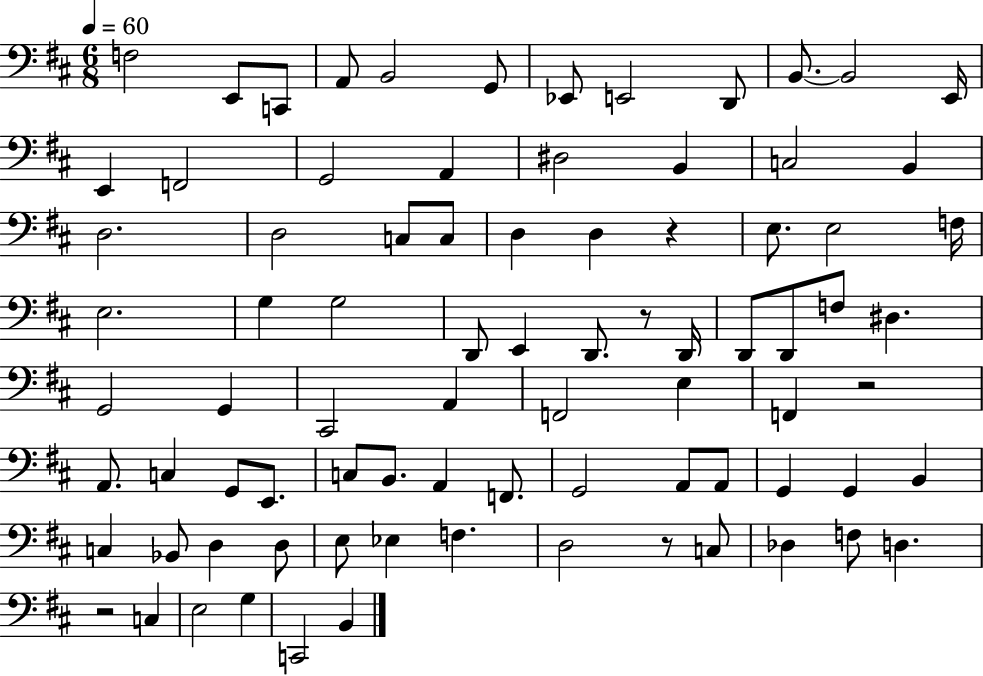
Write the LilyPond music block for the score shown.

{
  \clef bass
  \numericTimeSignature
  \time 6/8
  \key d \major
  \tempo 4 = 60
  f2 e,8 c,8 | a,8 b,2 g,8 | ees,8 e,2 d,8 | b,8.~ b,2 e,16 | \break e,4 f,2 | g,2 a,4 | dis2 b,4 | c2 b,4 | \break d2. | d2 c8 c8 | d4 d4 r4 | e8. e2 f16 | \break e2. | g4 g2 | d,8 e,4 d,8. r8 d,16 | d,8 d,8 f8 dis4. | \break g,2 g,4 | cis,2 a,4 | f,2 e4 | f,4 r2 | \break a,8. c4 g,8 e,8. | c8 b,8. a,4 f,8. | g,2 a,8 a,8 | g,4 g,4 b,4 | \break c4 bes,8 d4 d8 | e8 ees4 f4. | d2 r8 c8 | des4 f8 d4. | \break r2 c4 | e2 g4 | c,2 b,4 | \bar "|."
}